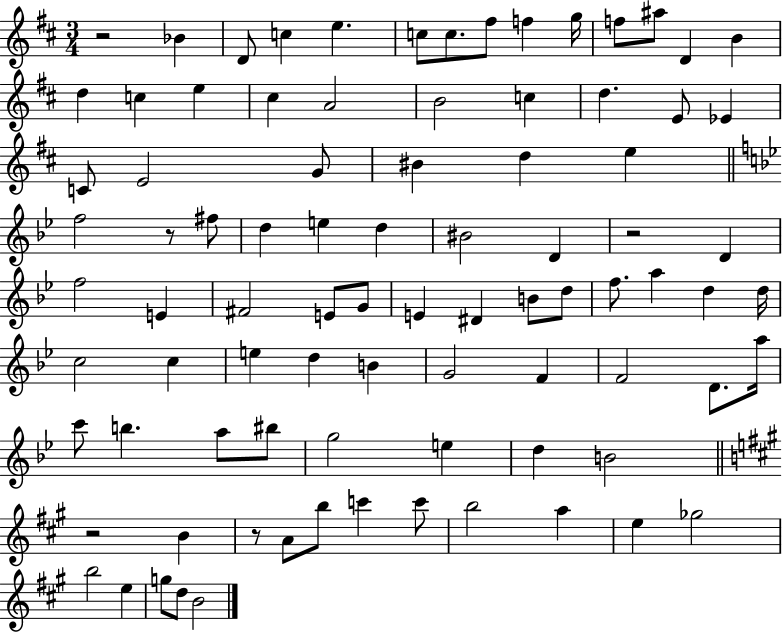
X:1
T:
M:3/4
L:1/8
K:D
z4 _B2 | D =c2 e3 | =c =c3/2 f =f2 g/2 | =f ^a D2 B2 |
d2 =c2 e2 | c2 A4 | B4 =c2 | d3 E _E2 |
=C E4 G | ^B2 d2 e2 ||
K:Bb
f4 z ^f | d2 =e2 d2 | ^B4 D2 | z4 D2 |
f4 =E2 | ^F4 =E G | =E2 ^D2 =B =d | f3/2 a2 d2 d/2 |
c4 c2 | =e2 d2 =B2 | G4 F2 | F4 D3/2 a/2 |
c' =b3 a ^b | g4 =e2 | d2 =B4 ||
K:A
z4 B2 | z A b =c'2 =c' | b4 a2 | e2 _g4 |
b4 e2 | =g d B4 |]